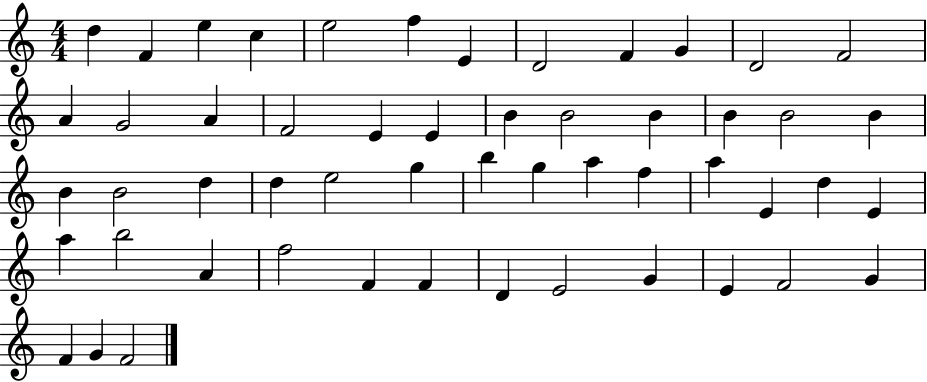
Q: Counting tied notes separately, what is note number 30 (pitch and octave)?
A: G5